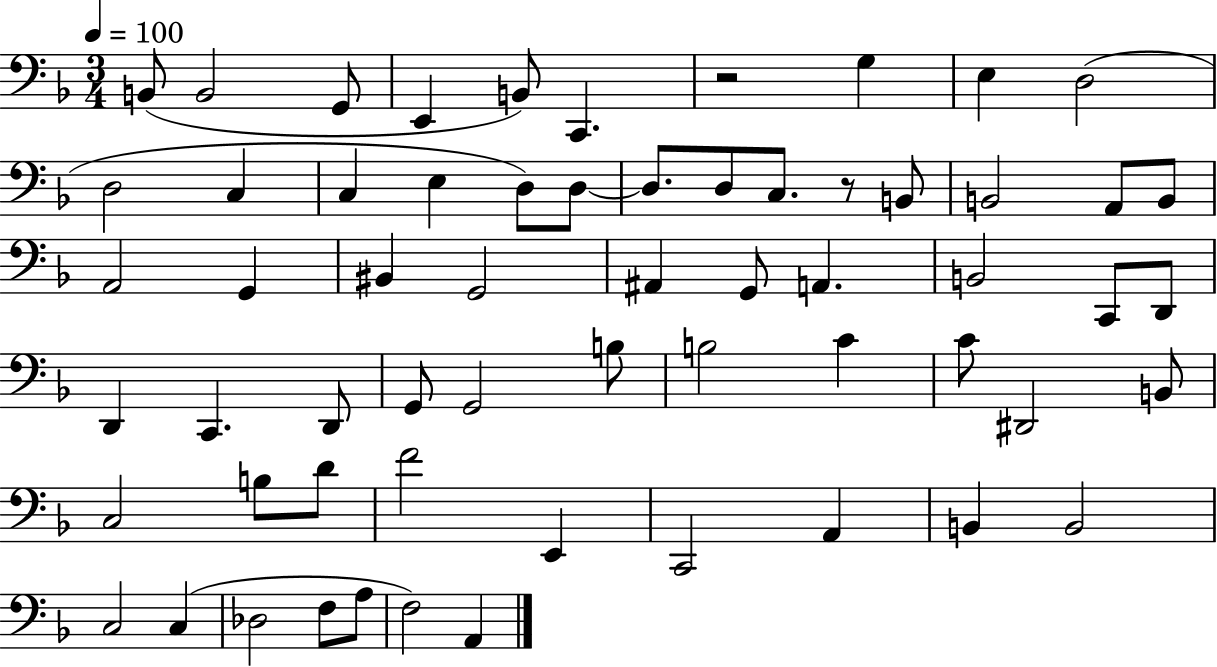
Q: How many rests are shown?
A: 2